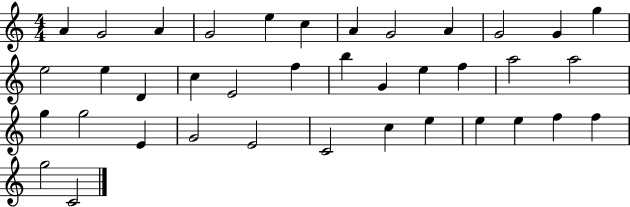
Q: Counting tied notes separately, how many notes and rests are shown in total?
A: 38